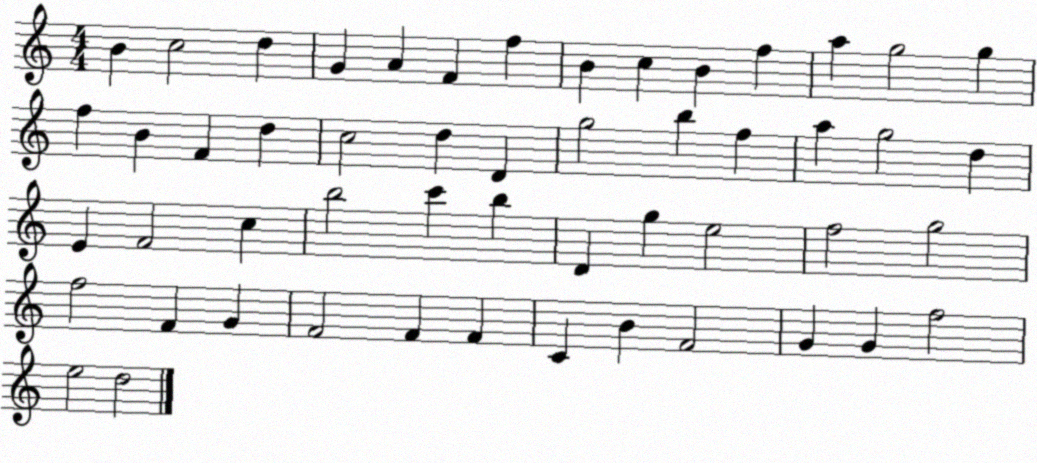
X:1
T:
M:4/4
L:1/8
K:C
B2 c4 d2 | G2 A2 F2 f2 | B2 c2 B2 f2 | a2 g4 g2 |
f2 B2 F2 d2 | c4 d2 D2 | g4 b2 f2 | a2 g4 d2 |
E2 F4 c2 | b4 c'2 b2 | D2 g2 e4 | f4 g4 |
f4 F2 G2 | F4 F2 F2 | C2 B2 F4 | G2 G2 f4 |
e4 d4 |]